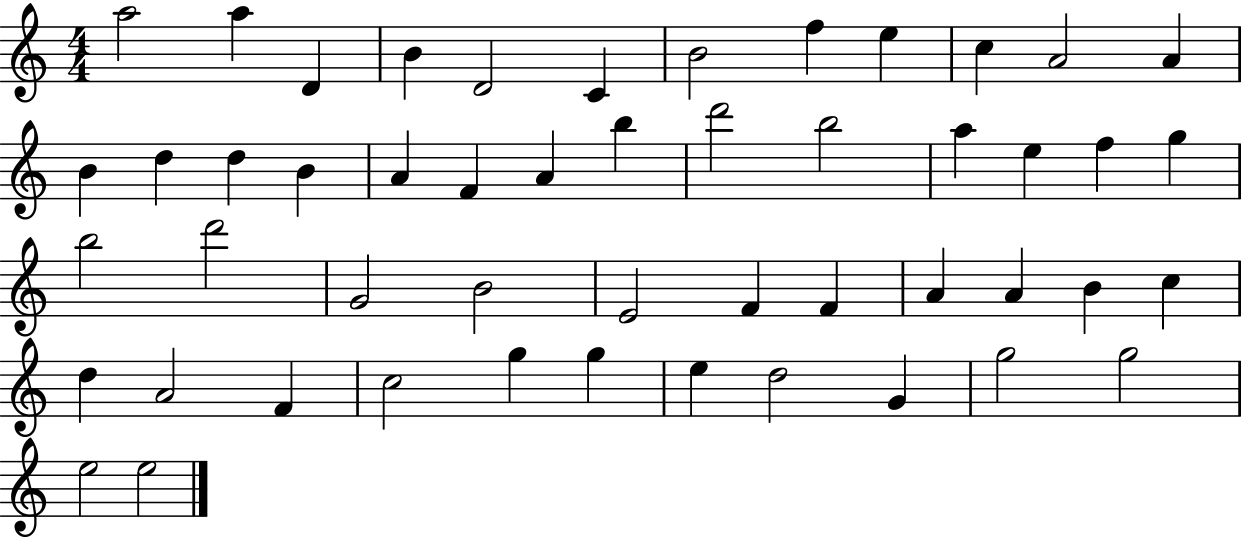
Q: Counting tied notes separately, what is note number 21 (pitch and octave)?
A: D6